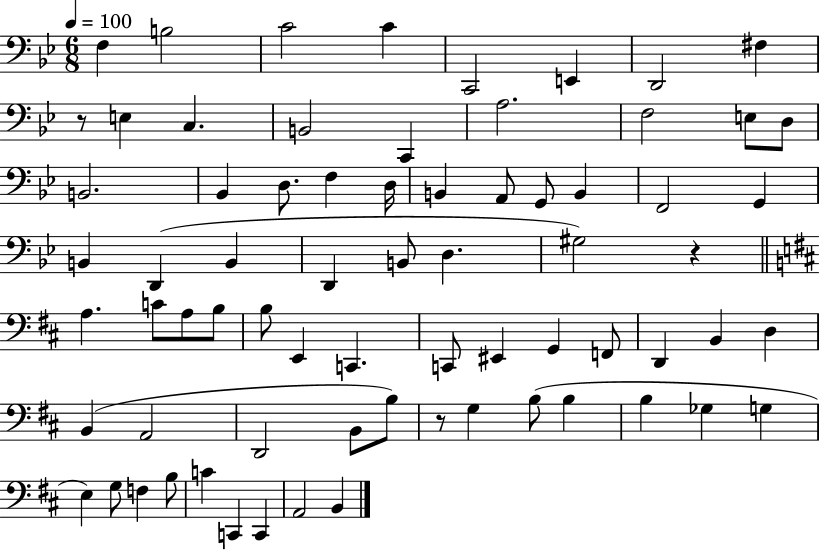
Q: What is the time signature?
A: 6/8